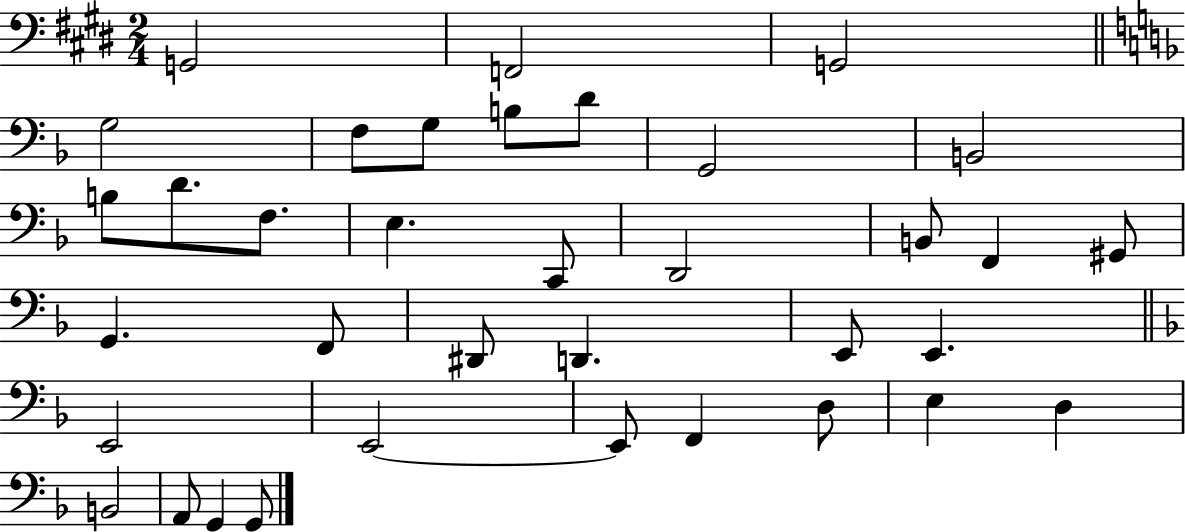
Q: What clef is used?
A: bass